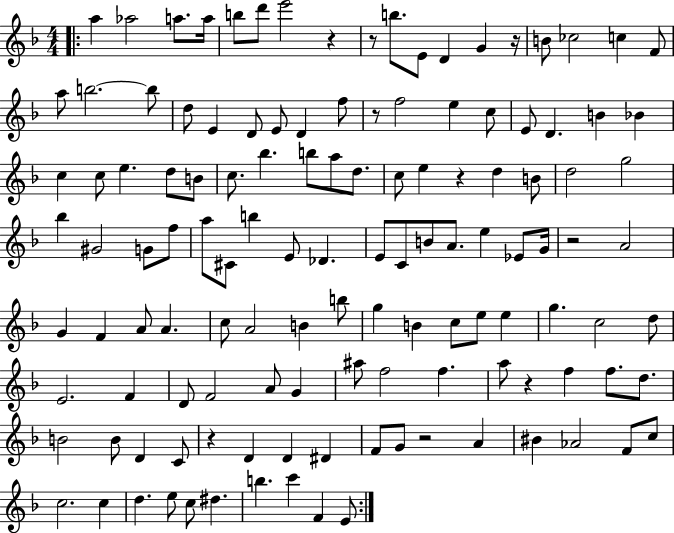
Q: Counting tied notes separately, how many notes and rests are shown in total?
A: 126